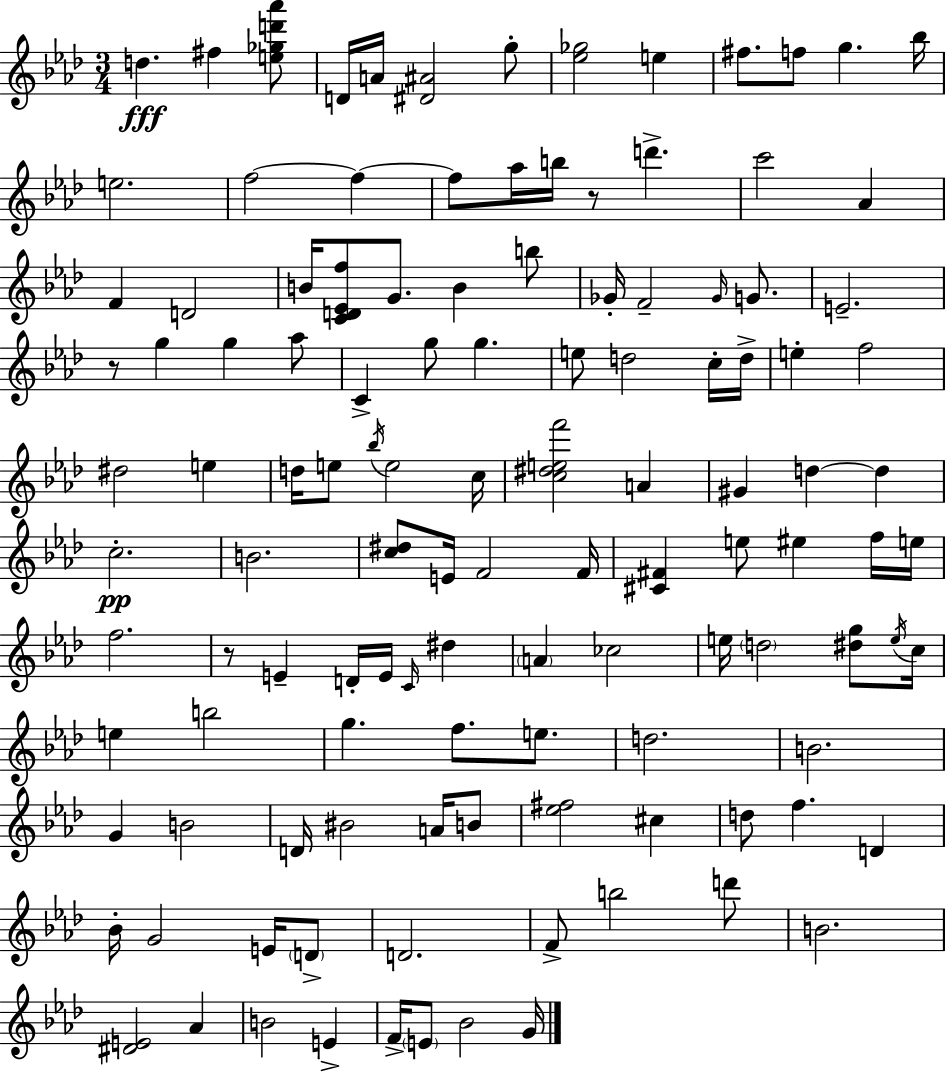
{
  \clef treble
  \numericTimeSignature
  \time 3/4
  \key f \minor
  d''4.\fff fis''4 <e'' ges'' d''' aes'''>8 | d'16 a'16 <dis' ais'>2 g''8-. | <ees'' ges''>2 e''4 | fis''8. f''8 g''4. bes''16 | \break e''2. | f''2~ f''4~ | f''8 aes''16 b''16 r8 d'''4.-> | c'''2 aes'4 | \break f'4 d'2 | b'16 <c' d' ees' f''>8 g'8. b'4 b''8 | ges'16-. f'2-- \grace { ges'16 } g'8. | e'2.-- | \break r8 g''4 g''4 aes''8 | c'4-> g''8 g''4. | e''8 d''2 c''16-. d''16-> | e''4-. f''2 | \break dis''2 e''4 | d''16 e''8 \acciaccatura { bes''16 } e''2 c''16 | <c'' dis'' e'' f'''>2 a'4 | gis'4 d''4~ d''4 | \break c''2.-.\pp | b'2. | <c'' dis''>8 e'16 f'2 f'16 | <cis' fis'>4 e''8 eis''4 f''16 e''16 | \break f''2. | r8 e'4-- d'16-. e'16 \grace { c'16 } dis''4 | \parenthesize a'4 ces''2 | e''16 \parenthesize d''2 <dis'' g''>8 \acciaccatura { e''16 } c''16 | \break e''4 b''2 | g''4. f''8. e''8. | d''2. | b'2. | \break g'4 b'2 | d'16 bis'2 a'16 b'8 | <ees'' fis''>2 cis''4 | d''8 f''4. d'4 | \break bes'16-. g'2 e'16 \parenthesize d'8-> | d'2. | f'8-> b''2 d'''8 | b'2. | \break <dis' e'>2 aes'4 | b'2 e'4-> | f'16-> \parenthesize e'8 bes'2 g'16 | \bar "|."
}